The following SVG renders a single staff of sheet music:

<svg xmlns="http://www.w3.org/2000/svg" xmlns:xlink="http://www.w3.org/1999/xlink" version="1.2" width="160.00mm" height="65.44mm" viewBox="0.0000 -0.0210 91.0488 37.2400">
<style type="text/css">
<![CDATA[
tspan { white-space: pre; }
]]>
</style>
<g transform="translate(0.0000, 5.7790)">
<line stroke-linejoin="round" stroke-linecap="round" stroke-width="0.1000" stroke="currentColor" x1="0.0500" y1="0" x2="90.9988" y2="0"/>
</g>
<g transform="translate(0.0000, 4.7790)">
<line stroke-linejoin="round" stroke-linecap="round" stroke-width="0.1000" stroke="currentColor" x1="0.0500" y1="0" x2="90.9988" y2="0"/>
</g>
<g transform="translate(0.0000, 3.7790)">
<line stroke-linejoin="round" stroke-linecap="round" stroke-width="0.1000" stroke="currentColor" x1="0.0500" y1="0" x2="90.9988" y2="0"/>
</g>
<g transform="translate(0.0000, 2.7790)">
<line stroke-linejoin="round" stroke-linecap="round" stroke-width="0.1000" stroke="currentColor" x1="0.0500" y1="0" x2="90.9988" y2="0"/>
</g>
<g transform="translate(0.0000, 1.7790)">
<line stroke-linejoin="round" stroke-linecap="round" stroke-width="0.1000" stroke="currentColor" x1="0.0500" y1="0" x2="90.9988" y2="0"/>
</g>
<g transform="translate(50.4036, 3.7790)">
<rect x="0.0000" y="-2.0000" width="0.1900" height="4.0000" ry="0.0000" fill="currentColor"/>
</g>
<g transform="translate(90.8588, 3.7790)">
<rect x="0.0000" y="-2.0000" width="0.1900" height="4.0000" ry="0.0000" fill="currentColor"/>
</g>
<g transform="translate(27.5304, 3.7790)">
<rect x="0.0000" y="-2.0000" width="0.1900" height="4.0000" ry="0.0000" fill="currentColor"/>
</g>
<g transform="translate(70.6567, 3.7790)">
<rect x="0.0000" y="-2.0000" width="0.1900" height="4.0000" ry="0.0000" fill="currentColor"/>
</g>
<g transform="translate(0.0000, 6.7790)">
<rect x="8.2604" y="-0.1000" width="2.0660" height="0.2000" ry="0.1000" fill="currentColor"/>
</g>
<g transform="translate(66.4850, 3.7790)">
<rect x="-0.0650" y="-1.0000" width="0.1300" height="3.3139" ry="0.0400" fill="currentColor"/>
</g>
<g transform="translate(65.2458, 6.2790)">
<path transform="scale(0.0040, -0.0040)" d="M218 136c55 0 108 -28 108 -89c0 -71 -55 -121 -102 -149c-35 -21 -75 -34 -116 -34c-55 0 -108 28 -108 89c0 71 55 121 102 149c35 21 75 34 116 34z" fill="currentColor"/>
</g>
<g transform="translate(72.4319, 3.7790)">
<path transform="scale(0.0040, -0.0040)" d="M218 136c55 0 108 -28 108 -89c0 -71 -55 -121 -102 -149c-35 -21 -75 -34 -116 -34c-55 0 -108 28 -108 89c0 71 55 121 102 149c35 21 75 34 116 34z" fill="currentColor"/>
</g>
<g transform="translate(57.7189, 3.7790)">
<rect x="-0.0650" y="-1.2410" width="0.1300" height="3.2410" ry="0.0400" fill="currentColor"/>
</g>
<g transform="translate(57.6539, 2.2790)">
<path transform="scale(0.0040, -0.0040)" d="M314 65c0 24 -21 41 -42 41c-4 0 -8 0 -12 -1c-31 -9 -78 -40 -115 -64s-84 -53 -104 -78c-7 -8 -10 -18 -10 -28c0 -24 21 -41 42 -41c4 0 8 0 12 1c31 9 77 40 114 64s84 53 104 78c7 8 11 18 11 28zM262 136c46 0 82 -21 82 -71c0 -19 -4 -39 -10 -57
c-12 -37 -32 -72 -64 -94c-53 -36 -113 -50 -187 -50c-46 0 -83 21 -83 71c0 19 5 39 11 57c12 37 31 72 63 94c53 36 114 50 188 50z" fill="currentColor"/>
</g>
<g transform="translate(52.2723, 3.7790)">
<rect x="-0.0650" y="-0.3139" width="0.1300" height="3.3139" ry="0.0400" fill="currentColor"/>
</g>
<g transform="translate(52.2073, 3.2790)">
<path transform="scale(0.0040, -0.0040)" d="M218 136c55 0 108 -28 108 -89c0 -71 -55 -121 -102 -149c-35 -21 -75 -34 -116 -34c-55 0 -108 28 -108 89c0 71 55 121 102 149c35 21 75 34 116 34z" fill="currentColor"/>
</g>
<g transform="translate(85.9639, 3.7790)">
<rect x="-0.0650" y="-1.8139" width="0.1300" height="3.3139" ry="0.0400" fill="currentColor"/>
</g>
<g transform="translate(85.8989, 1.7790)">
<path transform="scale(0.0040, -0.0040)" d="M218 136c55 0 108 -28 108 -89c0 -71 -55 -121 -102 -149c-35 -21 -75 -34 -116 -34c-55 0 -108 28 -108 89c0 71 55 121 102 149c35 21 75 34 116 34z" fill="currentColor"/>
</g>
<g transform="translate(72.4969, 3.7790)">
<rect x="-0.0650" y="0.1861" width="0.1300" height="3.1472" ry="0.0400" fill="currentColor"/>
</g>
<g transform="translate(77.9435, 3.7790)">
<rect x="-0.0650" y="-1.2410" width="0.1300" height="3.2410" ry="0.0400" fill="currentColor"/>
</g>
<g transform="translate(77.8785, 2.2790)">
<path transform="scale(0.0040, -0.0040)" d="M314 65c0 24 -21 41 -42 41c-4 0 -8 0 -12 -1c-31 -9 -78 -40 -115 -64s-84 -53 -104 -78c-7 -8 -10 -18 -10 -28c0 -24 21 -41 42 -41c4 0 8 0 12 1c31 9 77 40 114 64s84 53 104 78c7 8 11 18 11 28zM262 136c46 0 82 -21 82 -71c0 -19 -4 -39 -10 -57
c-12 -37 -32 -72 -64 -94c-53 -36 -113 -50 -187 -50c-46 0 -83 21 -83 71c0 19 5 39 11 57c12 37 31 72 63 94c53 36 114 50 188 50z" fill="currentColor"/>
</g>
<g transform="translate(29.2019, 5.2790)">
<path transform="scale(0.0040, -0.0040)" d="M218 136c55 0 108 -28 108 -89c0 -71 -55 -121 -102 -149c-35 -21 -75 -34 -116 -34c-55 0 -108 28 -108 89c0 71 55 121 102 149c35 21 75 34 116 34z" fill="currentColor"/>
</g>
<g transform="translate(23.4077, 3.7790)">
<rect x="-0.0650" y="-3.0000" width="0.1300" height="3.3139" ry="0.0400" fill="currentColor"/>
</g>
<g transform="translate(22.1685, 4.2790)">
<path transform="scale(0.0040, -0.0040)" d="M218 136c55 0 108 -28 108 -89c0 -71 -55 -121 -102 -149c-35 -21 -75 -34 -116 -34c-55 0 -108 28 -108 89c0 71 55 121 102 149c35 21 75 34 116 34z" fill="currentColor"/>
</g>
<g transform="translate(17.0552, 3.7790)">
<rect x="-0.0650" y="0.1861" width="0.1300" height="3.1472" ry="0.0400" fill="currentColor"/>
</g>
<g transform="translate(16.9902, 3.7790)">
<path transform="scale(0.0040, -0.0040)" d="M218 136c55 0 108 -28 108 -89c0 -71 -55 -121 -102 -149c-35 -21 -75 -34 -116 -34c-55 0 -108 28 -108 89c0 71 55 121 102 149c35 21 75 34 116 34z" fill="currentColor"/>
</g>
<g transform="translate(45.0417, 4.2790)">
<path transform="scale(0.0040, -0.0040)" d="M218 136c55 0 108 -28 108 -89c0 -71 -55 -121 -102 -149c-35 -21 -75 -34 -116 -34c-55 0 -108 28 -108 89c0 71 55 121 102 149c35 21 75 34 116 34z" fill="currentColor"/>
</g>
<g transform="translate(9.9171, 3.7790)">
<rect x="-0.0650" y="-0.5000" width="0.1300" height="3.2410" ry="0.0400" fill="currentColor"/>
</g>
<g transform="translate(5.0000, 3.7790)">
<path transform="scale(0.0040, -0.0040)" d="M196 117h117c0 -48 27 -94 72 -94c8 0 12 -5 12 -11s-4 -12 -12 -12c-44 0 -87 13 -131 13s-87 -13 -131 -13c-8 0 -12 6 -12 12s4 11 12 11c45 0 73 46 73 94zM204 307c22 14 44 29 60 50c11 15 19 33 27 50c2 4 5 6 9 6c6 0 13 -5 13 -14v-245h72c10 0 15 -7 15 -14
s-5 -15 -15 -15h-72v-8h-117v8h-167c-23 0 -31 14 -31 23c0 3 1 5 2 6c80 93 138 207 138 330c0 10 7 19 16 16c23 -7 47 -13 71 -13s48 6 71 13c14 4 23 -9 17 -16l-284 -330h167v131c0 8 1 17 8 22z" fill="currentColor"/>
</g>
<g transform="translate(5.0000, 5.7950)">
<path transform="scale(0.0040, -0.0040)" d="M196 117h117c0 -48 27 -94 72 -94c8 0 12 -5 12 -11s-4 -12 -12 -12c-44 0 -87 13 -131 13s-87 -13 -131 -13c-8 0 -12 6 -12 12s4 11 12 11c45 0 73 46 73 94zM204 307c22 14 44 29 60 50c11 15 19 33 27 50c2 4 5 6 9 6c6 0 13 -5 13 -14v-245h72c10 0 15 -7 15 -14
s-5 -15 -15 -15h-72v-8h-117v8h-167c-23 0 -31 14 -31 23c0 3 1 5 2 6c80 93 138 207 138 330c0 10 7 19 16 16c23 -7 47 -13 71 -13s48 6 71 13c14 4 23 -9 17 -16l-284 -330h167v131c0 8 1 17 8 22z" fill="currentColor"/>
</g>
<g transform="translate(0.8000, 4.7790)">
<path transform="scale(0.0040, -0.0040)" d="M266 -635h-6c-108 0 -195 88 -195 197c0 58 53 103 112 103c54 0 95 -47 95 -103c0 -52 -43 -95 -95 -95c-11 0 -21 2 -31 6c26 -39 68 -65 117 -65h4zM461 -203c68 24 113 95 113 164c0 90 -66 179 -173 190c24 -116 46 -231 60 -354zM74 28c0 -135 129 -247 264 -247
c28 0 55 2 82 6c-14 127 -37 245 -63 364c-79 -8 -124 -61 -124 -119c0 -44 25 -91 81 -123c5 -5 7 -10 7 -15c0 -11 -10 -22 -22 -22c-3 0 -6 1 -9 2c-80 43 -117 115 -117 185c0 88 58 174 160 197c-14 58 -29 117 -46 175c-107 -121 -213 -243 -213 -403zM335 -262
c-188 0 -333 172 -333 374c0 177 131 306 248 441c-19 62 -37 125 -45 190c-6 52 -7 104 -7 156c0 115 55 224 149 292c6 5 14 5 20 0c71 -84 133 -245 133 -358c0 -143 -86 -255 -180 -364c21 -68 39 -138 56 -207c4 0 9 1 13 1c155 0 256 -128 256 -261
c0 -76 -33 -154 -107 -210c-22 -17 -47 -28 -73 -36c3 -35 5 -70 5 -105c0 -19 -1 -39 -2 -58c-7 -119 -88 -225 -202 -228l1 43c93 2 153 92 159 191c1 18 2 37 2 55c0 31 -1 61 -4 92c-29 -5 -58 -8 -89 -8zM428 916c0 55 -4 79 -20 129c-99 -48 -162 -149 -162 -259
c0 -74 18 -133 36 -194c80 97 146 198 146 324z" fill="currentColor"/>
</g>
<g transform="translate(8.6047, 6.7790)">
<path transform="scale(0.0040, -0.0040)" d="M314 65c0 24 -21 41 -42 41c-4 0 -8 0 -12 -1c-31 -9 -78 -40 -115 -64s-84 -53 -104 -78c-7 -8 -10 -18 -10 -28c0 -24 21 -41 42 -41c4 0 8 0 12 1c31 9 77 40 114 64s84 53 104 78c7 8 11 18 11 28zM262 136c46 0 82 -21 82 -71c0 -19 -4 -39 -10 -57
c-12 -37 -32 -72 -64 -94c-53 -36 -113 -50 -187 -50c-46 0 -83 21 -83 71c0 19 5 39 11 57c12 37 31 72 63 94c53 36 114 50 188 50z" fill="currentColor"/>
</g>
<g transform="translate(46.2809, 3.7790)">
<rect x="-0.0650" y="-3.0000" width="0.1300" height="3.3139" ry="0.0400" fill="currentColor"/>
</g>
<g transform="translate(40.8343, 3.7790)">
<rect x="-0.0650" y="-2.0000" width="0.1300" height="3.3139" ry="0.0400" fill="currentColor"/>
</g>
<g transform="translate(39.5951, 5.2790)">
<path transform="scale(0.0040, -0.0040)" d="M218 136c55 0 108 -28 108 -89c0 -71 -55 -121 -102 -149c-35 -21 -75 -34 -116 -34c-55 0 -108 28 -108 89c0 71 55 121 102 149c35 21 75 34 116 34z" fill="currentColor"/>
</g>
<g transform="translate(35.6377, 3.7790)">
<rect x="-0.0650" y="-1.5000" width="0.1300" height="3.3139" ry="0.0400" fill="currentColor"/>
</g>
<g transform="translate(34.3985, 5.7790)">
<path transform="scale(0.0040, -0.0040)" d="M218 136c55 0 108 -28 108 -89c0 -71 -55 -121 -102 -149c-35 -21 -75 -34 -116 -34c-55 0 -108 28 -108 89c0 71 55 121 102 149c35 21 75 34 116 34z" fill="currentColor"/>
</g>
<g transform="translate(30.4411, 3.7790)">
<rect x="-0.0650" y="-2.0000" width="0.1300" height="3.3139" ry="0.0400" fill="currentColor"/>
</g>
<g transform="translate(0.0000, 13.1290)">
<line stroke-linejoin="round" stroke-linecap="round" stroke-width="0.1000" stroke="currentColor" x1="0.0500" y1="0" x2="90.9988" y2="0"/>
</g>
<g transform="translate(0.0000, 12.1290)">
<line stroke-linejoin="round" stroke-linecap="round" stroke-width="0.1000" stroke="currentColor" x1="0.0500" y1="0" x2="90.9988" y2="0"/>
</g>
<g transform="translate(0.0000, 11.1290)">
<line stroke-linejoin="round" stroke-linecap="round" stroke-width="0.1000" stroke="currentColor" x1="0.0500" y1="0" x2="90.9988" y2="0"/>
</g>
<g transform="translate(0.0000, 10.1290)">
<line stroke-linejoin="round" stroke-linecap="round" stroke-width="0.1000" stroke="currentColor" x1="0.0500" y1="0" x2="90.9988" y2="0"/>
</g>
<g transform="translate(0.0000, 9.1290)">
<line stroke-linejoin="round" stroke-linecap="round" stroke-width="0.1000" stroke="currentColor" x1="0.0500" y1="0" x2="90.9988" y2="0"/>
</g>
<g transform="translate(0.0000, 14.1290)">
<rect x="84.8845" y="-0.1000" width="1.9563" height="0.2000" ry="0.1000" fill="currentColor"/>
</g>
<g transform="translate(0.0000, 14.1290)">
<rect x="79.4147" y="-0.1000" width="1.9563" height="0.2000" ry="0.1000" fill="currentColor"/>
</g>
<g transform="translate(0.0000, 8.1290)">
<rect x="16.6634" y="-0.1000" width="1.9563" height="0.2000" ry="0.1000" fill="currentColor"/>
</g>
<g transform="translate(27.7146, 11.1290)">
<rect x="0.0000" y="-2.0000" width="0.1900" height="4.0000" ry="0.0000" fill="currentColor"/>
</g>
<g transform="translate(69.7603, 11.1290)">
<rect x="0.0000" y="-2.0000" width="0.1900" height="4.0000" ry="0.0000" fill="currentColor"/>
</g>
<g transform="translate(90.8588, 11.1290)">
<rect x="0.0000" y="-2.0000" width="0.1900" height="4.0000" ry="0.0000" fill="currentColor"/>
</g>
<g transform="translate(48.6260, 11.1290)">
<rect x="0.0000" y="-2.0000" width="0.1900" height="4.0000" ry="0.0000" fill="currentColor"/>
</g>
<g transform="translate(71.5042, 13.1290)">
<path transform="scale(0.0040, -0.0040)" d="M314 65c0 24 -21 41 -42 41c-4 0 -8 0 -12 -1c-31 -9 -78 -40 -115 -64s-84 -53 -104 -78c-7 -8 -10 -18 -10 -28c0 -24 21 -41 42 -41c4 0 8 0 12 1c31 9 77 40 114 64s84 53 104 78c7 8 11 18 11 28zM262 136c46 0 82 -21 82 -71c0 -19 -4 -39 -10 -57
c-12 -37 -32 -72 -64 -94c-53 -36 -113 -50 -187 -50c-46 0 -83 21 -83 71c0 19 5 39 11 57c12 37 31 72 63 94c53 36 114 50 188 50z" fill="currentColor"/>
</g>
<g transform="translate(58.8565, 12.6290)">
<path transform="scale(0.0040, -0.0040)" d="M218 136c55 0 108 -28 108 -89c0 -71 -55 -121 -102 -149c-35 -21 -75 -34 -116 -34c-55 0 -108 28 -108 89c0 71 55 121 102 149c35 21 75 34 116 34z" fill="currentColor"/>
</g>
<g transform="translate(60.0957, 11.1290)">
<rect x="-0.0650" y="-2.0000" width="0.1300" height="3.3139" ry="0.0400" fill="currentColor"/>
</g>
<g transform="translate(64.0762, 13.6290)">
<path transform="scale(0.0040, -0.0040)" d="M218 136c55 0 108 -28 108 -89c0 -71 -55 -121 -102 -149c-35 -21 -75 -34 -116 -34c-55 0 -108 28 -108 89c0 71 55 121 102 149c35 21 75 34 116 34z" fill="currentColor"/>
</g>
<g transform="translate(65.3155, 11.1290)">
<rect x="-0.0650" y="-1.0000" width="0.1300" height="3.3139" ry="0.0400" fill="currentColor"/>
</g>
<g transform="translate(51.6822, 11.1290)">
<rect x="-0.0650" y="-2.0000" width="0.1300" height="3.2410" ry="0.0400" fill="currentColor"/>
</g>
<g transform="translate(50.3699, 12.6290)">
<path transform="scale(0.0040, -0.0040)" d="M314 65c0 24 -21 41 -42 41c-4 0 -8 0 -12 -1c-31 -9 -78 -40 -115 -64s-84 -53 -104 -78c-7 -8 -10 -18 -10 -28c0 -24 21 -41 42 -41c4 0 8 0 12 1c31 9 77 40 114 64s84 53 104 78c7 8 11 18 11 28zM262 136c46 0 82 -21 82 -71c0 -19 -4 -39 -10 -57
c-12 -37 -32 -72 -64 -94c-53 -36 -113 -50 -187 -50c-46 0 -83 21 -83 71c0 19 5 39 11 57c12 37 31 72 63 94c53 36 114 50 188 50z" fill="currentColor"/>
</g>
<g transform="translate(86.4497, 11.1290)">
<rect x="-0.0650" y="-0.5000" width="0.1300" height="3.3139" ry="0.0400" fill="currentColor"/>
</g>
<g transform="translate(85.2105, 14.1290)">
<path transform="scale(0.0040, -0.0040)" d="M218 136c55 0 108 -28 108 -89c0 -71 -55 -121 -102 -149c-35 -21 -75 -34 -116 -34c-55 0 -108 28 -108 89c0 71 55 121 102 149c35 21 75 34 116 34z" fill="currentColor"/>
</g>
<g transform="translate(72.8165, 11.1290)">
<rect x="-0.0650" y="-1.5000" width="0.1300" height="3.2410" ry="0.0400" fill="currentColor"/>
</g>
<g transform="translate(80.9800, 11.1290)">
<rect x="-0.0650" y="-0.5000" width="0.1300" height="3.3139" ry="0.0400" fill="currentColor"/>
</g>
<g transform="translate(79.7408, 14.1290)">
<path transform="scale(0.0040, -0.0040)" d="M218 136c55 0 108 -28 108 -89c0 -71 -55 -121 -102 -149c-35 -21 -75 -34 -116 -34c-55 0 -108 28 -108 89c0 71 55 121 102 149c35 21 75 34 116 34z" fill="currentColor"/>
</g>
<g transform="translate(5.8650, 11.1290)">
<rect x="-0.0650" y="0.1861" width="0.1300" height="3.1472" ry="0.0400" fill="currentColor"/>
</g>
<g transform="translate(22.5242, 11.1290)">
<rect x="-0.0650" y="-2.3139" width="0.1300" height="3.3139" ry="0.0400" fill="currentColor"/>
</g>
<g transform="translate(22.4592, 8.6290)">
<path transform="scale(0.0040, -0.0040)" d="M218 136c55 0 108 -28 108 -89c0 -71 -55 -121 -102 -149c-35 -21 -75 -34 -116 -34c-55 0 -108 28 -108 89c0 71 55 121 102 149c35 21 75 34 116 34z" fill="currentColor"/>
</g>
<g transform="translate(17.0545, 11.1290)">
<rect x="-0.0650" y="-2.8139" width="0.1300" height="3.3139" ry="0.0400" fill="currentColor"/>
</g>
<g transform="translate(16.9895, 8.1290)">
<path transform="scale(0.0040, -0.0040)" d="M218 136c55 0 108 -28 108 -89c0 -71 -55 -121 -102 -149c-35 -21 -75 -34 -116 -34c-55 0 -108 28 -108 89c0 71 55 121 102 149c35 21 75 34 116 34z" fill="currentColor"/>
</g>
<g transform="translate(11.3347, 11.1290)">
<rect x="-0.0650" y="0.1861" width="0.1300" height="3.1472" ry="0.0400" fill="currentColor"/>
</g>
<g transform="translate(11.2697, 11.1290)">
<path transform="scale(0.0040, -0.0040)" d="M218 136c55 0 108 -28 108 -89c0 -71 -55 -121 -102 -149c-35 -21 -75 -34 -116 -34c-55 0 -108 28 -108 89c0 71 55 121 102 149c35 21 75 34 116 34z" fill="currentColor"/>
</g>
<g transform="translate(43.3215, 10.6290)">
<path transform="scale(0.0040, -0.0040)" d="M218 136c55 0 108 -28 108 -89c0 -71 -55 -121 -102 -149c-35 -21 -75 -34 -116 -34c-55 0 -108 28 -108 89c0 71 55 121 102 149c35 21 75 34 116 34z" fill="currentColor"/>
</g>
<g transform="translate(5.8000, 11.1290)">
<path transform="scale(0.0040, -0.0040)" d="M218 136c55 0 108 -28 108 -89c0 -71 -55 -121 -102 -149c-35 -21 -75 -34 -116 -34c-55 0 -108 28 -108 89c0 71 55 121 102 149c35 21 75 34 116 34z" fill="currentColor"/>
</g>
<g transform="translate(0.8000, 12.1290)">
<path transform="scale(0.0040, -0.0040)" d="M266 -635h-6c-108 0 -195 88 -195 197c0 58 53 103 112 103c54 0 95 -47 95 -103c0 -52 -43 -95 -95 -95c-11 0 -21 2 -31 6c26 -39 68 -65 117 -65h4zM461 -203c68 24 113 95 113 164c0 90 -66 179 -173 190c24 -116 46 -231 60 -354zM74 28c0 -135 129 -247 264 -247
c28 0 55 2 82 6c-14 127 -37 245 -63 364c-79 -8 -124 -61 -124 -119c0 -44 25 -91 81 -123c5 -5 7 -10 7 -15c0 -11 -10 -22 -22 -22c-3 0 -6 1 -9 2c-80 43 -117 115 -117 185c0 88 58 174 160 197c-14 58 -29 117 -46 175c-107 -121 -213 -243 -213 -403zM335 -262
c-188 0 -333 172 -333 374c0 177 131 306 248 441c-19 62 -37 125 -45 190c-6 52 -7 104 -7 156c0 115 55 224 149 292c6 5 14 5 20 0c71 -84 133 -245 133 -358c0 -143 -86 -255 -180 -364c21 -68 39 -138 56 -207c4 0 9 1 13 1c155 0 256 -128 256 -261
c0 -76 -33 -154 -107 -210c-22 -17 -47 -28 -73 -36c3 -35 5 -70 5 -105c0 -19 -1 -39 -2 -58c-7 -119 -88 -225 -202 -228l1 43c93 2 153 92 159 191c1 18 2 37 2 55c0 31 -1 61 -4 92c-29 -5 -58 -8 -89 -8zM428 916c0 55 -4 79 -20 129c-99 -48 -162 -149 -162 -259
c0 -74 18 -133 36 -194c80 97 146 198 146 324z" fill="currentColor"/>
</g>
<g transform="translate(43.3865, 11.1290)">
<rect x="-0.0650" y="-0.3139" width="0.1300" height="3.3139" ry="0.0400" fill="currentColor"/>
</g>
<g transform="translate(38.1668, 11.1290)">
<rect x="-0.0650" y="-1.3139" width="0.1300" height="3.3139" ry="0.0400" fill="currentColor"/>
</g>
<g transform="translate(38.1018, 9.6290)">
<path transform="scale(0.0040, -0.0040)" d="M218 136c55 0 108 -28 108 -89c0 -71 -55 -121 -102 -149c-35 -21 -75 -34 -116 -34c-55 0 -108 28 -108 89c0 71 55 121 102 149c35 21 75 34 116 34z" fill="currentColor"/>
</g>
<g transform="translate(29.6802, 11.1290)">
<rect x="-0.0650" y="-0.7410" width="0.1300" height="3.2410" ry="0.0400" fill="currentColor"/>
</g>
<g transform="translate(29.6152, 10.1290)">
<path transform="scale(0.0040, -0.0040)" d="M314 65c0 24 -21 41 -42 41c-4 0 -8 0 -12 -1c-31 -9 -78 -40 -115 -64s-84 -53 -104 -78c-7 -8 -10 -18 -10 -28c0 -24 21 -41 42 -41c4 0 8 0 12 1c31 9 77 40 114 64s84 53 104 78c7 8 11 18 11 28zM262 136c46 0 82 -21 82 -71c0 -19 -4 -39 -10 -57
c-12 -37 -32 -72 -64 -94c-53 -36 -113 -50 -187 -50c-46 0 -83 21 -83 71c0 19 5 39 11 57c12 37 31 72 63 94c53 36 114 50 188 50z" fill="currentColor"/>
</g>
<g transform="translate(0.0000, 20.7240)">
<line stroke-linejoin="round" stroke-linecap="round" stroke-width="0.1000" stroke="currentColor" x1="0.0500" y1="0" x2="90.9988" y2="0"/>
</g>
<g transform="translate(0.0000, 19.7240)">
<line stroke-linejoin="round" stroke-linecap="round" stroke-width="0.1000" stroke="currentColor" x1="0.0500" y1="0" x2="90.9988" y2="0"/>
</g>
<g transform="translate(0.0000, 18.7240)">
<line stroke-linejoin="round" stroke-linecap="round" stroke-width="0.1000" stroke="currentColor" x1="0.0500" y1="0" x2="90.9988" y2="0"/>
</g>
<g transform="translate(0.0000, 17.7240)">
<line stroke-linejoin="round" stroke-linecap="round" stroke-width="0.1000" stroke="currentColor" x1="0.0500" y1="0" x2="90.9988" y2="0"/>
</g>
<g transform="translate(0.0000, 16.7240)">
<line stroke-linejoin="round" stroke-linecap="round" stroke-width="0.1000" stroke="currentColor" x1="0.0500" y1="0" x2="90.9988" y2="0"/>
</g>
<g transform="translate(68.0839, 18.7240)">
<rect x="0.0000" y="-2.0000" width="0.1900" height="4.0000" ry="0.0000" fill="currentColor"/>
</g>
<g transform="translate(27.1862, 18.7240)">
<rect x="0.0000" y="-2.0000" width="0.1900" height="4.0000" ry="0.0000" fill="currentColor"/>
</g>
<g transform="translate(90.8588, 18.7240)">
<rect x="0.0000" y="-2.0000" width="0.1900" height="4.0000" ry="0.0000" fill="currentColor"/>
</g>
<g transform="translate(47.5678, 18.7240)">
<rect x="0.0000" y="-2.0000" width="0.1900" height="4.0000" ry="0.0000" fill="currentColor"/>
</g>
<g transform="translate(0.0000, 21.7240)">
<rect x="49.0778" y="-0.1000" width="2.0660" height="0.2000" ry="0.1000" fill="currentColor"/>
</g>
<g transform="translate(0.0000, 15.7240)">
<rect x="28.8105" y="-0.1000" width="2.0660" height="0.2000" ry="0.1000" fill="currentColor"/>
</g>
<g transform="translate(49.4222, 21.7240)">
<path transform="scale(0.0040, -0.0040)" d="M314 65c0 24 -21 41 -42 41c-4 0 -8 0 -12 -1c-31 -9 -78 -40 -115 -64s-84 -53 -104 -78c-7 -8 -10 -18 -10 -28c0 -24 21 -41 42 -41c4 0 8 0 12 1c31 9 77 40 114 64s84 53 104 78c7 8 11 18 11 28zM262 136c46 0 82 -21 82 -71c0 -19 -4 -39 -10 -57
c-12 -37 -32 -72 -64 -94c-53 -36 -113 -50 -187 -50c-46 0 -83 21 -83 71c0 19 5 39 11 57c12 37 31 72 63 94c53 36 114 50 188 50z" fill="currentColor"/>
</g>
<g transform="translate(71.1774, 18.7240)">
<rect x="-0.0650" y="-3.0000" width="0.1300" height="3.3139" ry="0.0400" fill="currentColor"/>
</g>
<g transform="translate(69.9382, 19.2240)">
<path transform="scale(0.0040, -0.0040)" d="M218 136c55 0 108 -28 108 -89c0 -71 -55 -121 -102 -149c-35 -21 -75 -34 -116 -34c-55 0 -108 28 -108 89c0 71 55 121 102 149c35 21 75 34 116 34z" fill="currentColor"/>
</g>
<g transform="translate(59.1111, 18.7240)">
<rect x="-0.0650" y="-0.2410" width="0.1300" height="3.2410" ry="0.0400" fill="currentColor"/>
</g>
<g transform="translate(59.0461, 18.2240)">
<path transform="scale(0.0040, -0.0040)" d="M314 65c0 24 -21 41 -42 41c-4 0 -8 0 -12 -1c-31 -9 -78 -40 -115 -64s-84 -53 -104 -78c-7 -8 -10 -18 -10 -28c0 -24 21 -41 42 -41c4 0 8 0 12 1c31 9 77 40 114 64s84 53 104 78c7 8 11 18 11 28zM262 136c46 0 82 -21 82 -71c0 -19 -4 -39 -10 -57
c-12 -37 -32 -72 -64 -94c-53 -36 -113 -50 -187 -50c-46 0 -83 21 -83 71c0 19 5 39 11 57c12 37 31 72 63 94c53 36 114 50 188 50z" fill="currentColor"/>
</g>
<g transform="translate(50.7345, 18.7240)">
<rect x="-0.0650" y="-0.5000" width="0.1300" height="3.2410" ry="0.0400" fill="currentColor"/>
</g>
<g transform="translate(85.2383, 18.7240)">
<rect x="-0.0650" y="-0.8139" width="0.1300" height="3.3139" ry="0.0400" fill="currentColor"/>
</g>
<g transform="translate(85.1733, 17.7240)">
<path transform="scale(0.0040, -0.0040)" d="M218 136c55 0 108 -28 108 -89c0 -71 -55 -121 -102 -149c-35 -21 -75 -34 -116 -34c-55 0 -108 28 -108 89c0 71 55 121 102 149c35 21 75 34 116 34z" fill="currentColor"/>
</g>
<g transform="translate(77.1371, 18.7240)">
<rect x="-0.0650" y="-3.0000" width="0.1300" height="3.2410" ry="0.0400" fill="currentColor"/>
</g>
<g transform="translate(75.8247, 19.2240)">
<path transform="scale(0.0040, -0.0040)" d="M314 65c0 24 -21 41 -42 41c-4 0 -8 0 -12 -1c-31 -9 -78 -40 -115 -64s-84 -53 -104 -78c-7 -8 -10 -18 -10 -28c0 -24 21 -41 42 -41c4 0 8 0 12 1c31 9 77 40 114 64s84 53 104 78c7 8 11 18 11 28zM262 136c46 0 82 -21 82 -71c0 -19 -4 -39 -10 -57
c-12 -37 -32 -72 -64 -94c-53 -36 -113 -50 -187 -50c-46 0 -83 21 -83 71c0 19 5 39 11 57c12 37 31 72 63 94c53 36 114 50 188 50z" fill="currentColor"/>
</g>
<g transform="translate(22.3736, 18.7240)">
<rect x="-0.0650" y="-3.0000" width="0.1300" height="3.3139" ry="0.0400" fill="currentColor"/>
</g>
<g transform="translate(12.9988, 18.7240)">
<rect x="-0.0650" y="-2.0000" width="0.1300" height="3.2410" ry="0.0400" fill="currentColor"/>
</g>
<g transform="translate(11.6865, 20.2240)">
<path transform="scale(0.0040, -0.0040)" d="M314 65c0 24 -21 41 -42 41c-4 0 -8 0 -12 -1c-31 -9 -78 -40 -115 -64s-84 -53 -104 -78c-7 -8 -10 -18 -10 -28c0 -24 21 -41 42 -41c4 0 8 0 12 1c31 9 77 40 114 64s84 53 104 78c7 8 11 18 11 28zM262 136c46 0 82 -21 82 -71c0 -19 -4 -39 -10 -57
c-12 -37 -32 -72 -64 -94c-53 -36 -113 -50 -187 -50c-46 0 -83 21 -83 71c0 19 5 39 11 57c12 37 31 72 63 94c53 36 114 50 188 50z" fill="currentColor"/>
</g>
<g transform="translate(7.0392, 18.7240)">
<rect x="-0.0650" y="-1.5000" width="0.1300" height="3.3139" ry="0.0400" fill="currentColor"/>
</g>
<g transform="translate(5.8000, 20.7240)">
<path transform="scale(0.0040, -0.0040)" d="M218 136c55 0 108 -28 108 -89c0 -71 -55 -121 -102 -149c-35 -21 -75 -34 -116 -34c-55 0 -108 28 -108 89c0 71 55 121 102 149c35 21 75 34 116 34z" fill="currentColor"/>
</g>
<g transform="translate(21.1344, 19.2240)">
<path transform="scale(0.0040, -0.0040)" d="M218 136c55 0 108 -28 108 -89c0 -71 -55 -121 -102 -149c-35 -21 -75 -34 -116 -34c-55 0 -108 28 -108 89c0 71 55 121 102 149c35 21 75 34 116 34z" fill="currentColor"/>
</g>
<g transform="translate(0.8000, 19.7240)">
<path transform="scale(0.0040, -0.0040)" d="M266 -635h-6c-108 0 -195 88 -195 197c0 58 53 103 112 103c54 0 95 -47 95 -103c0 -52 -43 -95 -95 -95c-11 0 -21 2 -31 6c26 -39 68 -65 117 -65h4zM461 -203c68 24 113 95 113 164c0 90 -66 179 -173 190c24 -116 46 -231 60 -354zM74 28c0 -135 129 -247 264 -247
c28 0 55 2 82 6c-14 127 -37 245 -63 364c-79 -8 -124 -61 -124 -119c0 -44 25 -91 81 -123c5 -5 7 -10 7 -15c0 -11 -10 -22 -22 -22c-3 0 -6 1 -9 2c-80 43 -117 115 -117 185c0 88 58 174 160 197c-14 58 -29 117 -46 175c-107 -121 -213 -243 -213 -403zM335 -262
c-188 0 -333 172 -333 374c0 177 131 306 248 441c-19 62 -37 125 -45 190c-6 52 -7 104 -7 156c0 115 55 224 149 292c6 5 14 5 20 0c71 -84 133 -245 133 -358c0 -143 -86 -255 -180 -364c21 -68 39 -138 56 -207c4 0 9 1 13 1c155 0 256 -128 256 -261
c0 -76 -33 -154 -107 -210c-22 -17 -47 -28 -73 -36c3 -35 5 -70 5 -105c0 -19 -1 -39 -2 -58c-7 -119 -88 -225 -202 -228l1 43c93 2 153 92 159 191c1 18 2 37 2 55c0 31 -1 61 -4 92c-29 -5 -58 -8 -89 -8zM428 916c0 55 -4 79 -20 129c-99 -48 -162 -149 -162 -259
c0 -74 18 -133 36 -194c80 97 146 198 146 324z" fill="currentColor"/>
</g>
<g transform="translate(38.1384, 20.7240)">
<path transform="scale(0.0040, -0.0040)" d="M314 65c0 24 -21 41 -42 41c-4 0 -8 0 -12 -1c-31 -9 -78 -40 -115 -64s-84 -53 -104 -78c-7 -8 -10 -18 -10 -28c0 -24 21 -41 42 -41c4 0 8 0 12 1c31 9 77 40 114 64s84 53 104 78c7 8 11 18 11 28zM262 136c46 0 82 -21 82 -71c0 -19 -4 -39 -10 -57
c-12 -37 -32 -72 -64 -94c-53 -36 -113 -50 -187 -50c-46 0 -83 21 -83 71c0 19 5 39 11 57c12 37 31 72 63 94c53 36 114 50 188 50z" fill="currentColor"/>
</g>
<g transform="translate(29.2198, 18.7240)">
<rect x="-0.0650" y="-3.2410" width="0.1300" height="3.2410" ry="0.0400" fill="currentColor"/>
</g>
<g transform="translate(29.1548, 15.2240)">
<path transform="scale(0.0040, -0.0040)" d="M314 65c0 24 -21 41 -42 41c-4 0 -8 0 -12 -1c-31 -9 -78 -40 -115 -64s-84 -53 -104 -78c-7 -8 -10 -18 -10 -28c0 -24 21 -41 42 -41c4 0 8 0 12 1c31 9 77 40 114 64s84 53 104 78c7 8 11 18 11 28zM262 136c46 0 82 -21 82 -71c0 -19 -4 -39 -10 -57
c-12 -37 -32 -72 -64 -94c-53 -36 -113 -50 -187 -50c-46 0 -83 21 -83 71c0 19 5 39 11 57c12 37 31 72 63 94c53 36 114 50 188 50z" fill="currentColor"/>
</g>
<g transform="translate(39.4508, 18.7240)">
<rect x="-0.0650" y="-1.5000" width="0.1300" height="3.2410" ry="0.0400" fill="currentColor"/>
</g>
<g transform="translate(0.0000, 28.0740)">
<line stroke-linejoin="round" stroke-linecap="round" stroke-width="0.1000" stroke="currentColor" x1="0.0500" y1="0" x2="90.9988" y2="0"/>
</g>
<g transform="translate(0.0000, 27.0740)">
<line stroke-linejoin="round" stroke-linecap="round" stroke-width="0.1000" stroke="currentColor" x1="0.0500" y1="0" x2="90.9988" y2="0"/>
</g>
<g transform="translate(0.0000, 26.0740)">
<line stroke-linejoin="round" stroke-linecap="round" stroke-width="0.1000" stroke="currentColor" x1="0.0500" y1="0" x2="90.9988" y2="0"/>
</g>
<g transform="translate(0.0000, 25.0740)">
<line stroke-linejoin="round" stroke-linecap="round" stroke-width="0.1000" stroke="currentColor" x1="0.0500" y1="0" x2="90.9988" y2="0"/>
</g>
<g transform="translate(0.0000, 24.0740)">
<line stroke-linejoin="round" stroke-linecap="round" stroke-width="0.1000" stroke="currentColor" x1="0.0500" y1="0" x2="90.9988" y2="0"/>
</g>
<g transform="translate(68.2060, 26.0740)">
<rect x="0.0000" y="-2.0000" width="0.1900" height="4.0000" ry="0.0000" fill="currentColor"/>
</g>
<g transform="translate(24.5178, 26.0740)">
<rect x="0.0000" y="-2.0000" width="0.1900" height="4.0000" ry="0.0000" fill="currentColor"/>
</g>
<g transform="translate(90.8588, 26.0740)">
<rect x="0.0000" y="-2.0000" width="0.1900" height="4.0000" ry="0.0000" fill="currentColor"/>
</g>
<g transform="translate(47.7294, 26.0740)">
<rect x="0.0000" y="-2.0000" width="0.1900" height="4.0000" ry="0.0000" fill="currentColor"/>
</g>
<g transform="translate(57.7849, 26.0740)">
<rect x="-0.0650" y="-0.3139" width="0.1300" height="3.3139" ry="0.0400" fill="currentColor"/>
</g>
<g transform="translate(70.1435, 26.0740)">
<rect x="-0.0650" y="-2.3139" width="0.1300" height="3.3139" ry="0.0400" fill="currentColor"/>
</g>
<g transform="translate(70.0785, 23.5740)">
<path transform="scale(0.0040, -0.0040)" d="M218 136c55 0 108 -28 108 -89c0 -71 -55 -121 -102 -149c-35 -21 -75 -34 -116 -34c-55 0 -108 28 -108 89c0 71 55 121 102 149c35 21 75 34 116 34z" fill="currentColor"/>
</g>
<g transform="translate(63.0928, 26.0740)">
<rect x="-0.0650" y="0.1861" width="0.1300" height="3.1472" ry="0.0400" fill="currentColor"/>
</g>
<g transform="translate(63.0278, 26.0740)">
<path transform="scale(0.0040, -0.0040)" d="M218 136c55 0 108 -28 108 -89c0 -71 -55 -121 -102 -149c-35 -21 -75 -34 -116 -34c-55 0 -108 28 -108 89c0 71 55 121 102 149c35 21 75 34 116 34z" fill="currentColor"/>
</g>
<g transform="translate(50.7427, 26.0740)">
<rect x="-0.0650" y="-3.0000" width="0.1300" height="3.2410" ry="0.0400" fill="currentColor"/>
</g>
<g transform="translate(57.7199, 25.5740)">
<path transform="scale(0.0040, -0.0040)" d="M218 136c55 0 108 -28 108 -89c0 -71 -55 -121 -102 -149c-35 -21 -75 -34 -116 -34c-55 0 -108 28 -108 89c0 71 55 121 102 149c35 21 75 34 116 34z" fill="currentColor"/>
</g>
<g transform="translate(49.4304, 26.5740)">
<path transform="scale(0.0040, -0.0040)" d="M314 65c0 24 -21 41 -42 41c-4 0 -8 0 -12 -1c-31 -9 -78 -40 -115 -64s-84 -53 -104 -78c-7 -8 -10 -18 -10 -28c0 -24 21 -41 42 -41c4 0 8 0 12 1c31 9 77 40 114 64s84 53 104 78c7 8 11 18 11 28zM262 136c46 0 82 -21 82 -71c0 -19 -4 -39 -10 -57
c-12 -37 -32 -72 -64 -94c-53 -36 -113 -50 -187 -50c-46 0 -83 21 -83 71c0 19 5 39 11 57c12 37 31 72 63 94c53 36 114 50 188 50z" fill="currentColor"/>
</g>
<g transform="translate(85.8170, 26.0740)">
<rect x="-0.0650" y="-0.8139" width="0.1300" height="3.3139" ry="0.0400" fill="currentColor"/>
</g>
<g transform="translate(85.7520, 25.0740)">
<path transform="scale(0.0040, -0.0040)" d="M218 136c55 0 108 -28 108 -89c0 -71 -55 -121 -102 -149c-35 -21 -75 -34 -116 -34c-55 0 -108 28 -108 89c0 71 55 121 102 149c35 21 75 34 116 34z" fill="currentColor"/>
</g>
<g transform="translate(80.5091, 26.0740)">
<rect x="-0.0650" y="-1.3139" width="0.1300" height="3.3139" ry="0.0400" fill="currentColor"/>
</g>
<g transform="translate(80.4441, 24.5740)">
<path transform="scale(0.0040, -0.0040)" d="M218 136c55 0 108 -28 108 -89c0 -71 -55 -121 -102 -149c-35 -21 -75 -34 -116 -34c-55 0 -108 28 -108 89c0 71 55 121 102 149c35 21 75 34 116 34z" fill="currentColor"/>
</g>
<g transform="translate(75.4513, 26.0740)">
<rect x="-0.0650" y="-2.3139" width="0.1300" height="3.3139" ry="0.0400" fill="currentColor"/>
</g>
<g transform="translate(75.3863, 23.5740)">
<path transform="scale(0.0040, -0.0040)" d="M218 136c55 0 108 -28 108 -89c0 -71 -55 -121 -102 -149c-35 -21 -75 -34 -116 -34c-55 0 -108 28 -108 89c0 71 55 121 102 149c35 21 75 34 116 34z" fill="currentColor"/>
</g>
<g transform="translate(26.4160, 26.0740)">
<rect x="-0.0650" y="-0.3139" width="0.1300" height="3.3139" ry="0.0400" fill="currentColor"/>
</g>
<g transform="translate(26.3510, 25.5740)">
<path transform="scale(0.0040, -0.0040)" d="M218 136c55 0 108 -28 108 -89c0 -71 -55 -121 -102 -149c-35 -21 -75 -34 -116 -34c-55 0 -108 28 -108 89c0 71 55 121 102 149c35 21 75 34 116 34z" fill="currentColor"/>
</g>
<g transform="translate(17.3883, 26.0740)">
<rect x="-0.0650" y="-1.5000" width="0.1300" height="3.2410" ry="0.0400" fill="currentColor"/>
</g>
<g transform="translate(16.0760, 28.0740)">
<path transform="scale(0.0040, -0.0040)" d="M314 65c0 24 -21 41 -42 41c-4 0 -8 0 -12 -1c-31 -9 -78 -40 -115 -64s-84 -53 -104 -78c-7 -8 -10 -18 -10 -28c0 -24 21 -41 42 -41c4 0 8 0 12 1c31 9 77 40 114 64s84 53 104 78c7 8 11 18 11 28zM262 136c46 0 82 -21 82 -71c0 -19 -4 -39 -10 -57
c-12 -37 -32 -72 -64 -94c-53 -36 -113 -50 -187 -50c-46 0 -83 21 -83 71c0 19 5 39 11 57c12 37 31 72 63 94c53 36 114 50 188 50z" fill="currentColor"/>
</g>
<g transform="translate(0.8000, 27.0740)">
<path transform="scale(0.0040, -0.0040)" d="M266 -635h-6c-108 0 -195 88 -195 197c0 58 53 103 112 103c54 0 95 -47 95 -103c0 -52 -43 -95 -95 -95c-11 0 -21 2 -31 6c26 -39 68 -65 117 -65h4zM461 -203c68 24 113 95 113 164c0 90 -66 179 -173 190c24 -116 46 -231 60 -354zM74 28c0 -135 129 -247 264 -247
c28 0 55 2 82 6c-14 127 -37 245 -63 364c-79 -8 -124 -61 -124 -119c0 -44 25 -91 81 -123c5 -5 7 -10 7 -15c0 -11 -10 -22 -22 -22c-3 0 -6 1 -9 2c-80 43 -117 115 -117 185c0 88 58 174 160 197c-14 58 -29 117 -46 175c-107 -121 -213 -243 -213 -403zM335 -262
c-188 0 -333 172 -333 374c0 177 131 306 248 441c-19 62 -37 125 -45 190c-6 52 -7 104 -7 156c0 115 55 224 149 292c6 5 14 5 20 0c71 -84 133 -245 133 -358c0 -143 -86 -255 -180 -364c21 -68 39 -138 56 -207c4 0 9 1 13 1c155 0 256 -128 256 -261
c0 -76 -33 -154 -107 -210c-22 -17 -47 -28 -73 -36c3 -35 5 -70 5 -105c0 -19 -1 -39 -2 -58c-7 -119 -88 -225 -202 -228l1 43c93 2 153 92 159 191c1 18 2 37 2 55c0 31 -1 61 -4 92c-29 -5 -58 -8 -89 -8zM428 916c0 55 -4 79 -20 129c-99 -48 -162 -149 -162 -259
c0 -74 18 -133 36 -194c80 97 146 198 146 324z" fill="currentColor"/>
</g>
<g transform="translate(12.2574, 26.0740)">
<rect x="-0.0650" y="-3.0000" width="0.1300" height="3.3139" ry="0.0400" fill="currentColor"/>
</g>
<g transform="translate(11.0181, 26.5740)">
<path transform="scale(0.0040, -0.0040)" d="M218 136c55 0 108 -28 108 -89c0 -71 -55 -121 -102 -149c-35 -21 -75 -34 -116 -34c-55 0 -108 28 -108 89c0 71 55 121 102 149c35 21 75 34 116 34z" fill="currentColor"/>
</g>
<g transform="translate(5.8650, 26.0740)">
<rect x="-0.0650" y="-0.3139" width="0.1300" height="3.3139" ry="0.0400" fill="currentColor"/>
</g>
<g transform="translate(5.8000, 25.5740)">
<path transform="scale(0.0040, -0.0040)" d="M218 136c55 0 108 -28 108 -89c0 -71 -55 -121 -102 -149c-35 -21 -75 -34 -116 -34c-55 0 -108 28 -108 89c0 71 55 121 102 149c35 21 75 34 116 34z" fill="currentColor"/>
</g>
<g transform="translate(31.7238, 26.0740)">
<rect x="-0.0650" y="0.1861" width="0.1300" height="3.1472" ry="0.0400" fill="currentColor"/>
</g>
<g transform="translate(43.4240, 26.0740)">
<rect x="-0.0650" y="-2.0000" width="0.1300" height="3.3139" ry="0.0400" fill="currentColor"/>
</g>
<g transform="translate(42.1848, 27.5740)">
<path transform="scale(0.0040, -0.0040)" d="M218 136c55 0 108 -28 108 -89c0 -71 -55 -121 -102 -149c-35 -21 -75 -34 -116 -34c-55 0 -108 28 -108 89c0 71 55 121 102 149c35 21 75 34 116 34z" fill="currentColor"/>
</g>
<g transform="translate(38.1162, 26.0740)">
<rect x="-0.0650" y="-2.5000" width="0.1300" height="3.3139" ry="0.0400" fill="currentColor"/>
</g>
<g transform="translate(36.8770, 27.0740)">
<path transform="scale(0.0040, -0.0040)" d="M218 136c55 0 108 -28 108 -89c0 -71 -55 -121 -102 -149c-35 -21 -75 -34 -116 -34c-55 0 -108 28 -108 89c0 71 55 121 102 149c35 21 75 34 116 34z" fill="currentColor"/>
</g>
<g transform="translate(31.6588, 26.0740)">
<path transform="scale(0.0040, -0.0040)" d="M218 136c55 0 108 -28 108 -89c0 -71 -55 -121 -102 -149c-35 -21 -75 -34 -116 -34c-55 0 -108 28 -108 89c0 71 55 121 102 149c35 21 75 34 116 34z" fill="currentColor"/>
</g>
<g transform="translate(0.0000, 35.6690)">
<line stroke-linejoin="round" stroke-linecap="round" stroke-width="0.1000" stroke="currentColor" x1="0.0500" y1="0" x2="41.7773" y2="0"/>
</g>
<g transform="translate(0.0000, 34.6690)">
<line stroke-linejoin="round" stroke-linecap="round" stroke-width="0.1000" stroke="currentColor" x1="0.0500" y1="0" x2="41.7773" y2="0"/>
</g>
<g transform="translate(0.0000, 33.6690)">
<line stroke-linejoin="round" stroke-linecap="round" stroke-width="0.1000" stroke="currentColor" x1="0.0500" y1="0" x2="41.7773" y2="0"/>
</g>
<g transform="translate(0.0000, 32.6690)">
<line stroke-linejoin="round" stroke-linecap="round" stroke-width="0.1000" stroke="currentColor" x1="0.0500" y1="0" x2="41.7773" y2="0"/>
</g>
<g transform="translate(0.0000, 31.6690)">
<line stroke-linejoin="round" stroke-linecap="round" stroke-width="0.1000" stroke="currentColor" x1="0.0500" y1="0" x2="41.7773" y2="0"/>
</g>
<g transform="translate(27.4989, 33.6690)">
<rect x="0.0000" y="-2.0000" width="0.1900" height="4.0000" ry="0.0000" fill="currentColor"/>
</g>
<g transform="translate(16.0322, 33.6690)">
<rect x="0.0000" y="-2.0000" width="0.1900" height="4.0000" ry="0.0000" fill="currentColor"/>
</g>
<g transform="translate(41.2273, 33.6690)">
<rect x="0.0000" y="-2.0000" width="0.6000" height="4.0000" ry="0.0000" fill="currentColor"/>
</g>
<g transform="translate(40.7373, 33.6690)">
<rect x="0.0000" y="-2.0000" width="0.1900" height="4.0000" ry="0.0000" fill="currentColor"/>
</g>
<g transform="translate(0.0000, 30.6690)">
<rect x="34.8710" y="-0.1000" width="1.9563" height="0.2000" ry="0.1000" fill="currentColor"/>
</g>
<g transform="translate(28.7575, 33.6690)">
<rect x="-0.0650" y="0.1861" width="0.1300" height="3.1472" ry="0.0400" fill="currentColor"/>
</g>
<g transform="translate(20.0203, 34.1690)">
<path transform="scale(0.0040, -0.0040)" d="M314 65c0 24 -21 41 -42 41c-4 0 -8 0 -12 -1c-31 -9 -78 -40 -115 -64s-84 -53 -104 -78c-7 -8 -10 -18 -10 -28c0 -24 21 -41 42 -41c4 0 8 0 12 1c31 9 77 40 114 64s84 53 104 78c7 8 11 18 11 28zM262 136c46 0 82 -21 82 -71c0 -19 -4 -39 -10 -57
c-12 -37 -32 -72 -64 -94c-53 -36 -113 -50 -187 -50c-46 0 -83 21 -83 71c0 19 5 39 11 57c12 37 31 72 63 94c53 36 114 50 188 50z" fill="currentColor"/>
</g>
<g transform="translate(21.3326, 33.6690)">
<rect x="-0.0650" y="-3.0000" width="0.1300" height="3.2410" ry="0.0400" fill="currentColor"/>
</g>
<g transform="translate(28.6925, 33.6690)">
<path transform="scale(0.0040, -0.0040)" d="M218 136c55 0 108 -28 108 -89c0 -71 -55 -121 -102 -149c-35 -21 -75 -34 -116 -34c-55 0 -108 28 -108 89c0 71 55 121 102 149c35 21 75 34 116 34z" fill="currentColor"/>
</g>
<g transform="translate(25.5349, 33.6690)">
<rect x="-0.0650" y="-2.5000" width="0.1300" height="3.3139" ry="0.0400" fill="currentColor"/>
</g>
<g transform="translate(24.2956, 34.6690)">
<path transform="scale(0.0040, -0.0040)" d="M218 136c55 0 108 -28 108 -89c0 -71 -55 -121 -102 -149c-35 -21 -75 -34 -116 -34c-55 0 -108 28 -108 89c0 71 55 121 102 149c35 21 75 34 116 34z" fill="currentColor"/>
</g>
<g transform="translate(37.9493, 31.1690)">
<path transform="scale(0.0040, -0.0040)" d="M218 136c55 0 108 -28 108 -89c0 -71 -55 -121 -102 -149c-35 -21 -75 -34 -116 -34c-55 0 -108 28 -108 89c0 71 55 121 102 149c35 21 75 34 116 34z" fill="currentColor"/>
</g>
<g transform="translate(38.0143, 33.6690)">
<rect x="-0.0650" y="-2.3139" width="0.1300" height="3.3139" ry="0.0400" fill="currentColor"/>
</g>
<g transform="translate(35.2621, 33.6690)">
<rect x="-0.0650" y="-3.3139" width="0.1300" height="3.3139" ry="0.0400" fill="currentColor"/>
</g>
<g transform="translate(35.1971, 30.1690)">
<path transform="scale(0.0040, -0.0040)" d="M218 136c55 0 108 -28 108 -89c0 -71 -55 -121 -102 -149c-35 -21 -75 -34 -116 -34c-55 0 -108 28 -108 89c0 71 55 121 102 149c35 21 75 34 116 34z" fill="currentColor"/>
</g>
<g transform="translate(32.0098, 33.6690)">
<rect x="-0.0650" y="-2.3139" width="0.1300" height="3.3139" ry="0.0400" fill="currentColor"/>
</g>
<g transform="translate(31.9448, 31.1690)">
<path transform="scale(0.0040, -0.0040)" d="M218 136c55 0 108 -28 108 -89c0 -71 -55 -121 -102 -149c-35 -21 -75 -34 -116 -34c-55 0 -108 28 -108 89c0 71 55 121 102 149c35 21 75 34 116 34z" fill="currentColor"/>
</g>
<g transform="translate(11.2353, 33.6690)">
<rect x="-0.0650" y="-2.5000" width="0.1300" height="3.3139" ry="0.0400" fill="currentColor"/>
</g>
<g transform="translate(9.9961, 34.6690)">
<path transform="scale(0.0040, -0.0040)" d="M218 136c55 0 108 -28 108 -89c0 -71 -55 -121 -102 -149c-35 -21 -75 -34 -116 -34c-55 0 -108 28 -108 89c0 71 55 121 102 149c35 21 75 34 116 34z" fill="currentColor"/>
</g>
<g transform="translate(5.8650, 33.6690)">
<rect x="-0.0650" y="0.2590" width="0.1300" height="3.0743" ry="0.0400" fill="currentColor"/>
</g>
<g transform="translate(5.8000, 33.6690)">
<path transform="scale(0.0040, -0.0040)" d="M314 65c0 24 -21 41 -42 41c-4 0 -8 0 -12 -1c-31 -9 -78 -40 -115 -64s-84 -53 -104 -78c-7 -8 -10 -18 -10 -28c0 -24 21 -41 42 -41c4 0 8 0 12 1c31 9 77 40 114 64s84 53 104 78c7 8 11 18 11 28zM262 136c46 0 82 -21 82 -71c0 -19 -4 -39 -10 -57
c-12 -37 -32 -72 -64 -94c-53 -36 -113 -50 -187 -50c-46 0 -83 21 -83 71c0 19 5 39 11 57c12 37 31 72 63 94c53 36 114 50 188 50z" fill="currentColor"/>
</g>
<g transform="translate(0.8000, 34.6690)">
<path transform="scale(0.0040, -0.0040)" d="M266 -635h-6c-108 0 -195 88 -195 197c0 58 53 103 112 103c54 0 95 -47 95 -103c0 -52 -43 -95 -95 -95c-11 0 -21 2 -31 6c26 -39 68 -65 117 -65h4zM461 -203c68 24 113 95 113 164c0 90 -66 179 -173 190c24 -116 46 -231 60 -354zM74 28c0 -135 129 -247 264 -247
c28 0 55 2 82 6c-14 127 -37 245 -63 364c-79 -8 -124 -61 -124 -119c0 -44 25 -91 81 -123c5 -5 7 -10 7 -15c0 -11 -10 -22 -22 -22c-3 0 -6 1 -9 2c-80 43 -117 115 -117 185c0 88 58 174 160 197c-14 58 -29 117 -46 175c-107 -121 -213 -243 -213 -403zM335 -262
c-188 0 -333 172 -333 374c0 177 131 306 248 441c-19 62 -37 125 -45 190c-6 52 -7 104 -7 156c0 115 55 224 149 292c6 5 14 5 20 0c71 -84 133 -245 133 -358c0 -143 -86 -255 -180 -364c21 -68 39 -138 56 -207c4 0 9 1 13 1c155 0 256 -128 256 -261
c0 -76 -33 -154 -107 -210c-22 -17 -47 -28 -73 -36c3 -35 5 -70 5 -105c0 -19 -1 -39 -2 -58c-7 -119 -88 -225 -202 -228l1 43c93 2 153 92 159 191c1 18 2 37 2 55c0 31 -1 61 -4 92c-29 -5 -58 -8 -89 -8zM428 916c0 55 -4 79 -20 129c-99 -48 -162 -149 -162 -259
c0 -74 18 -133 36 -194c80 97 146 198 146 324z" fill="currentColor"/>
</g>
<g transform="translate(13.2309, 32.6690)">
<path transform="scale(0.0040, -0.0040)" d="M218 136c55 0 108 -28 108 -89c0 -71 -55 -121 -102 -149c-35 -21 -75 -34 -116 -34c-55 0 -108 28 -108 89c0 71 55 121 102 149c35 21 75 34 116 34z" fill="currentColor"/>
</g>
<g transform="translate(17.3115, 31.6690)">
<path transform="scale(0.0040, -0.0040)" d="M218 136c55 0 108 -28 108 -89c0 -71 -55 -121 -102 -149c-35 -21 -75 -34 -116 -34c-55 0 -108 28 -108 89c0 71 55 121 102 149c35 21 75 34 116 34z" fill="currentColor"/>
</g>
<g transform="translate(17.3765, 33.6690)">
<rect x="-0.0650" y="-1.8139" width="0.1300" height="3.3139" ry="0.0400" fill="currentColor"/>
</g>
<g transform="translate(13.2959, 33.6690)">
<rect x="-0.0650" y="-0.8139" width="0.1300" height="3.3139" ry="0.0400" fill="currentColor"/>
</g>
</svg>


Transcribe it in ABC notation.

X:1
T:
M:4/4
L:1/8
K:C
C4 B2 A2 | F2 E2 F2 A2 | c2 e4 D2 | B2 e4 f2 |
B2 B2 a2 g2 | d4 e2 c2 | F4 F2 D2 | E4 C2 C2 |
E2 F4 A2 | b4 E4 | C4 c4 | A2 A4 d2 |
c2 A2 E4 | c2 B2 G2 F2 | A4 c2 B2 | g2 g2 e2 d2 |
B4 G2 d2 | f2 A4 G2 | B2 g2 b2 g2 |]